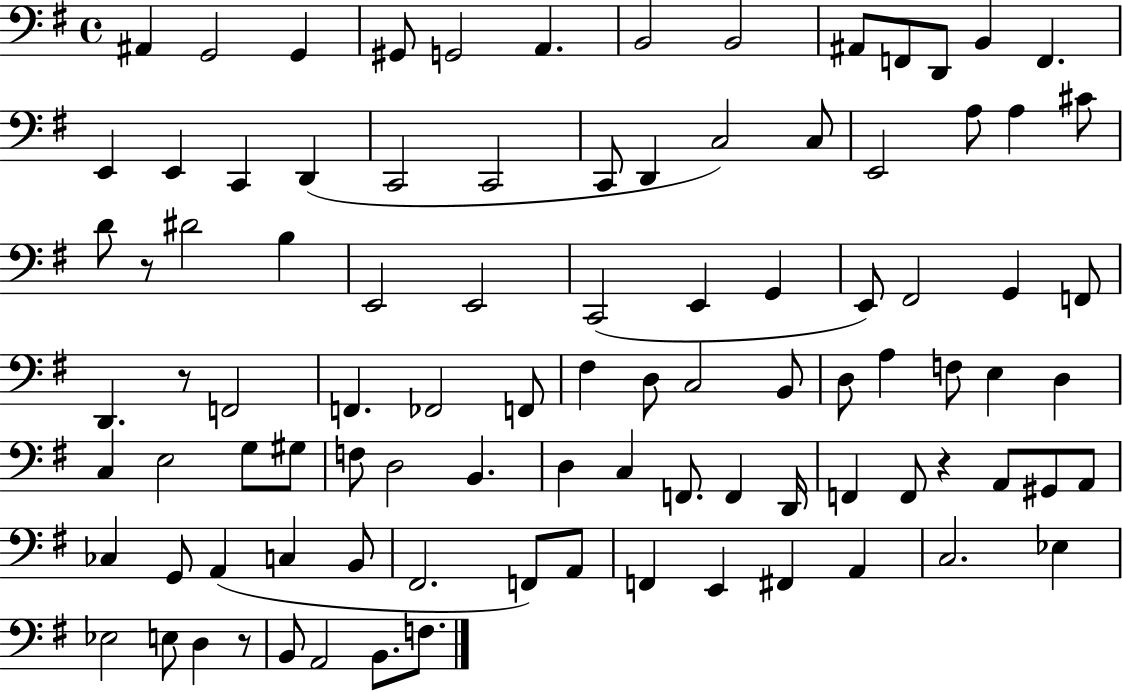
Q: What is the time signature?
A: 4/4